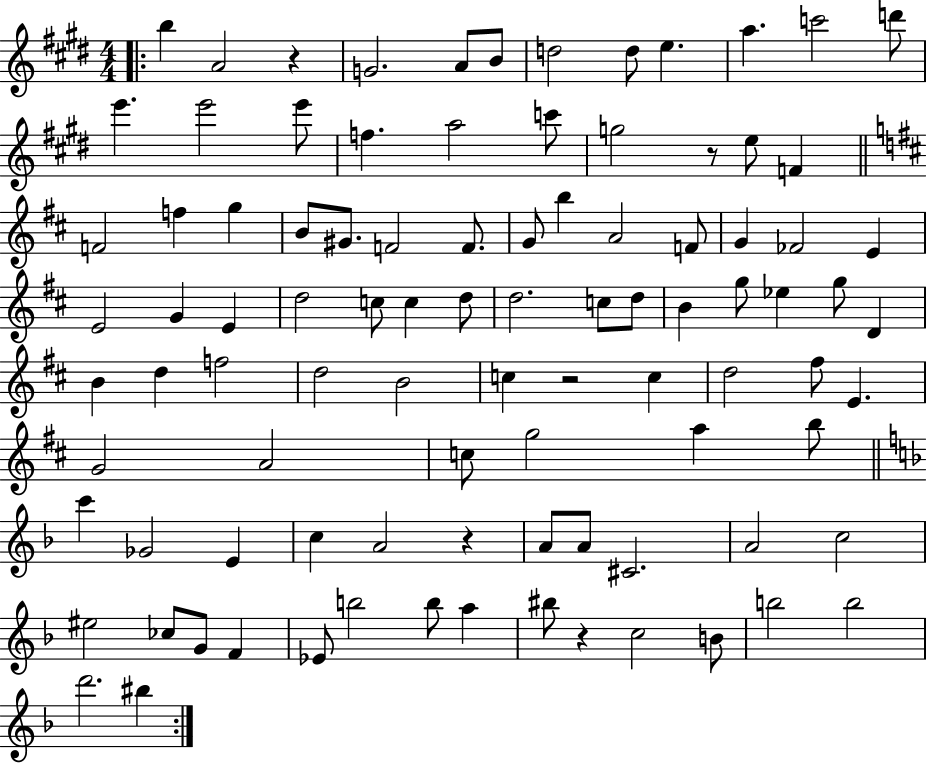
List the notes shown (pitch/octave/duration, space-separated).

B5/q A4/h R/q G4/h. A4/e B4/e D5/h D5/e E5/q. A5/q. C6/h D6/e E6/q. E6/h E6/e F5/q. A5/h C6/e G5/h R/e E5/e F4/q F4/h F5/q G5/q B4/e G#4/e. F4/h F4/e. G4/e B5/q A4/h F4/e G4/q Fb4/h E4/q E4/h G4/q E4/q D5/h C5/e C5/q D5/e D5/h. C5/e D5/e B4/q G5/e Eb5/q G5/e D4/q B4/q D5/q F5/h D5/h B4/h C5/q R/h C5/q D5/h F#5/e E4/q. G4/h A4/h C5/e G5/h A5/q B5/e C6/q Gb4/h E4/q C5/q A4/h R/q A4/e A4/e C#4/h. A4/h C5/h E#5/h Cb5/e G4/e F4/q Eb4/e B5/h B5/e A5/q B#5/e R/q C5/h B4/e B5/h B5/h D6/h. B#5/q